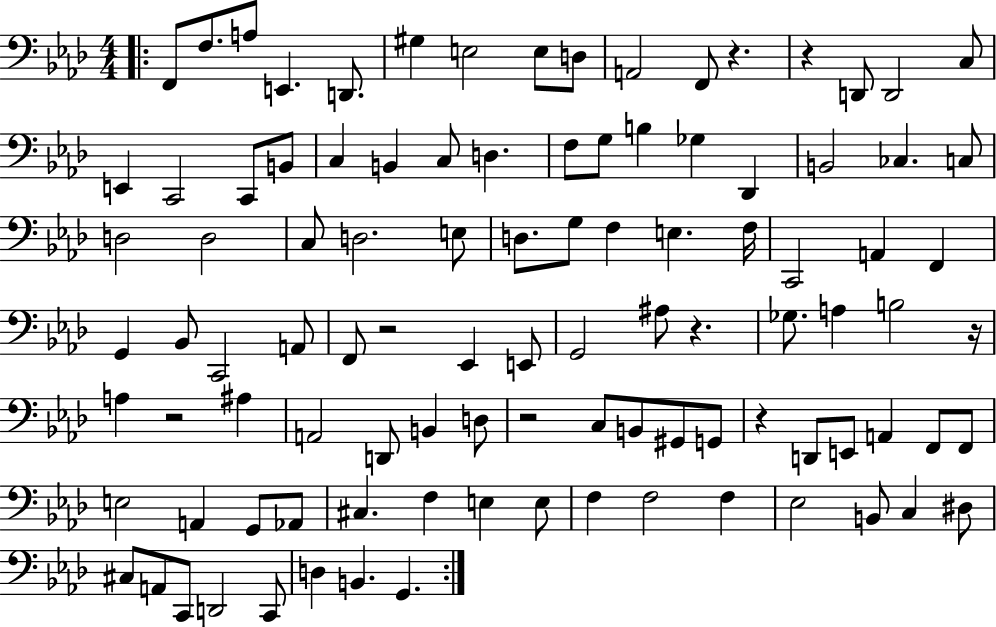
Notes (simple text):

F2/e F3/e. A3/e E2/q. D2/e. G#3/q E3/h E3/e D3/e A2/h F2/e R/q. R/q D2/e D2/h C3/e E2/q C2/h C2/e B2/e C3/q B2/q C3/e D3/q. F3/e G3/e B3/q Gb3/q Db2/q B2/h Cb3/q. C3/e D3/h D3/h C3/e D3/h. E3/e D3/e. G3/e F3/q E3/q. F3/s C2/h A2/q F2/q G2/q Bb2/e C2/h A2/e F2/e R/h Eb2/q E2/e G2/h A#3/e R/q. Gb3/e. A3/q B3/h R/s A3/q R/h A#3/q A2/h D2/e B2/q D3/e R/h C3/e B2/e G#2/e G2/e R/q D2/e E2/e A2/q F2/e F2/e E3/h A2/q G2/e Ab2/e C#3/q. F3/q E3/q E3/e F3/q F3/h F3/q Eb3/h B2/e C3/q D#3/e C#3/e A2/e C2/e D2/h C2/e D3/q B2/q. G2/q.